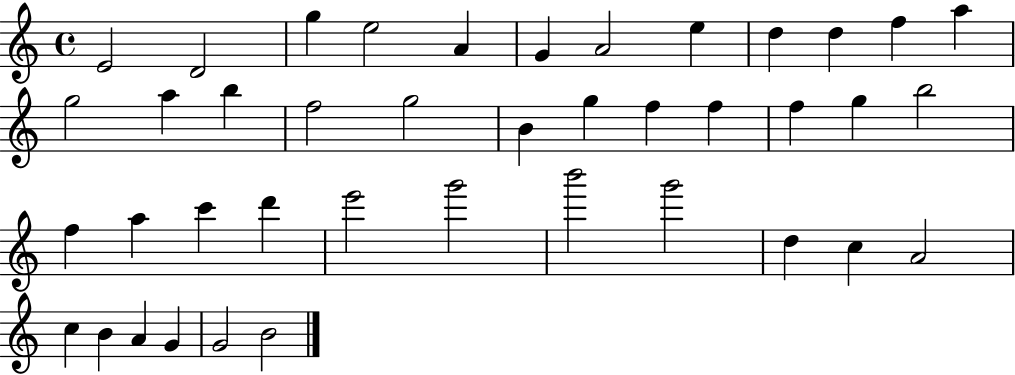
{
  \clef treble
  \time 4/4
  \defaultTimeSignature
  \key c \major
  e'2 d'2 | g''4 e''2 a'4 | g'4 a'2 e''4 | d''4 d''4 f''4 a''4 | \break g''2 a''4 b''4 | f''2 g''2 | b'4 g''4 f''4 f''4 | f''4 g''4 b''2 | \break f''4 a''4 c'''4 d'''4 | e'''2 g'''2 | b'''2 g'''2 | d''4 c''4 a'2 | \break c''4 b'4 a'4 g'4 | g'2 b'2 | \bar "|."
}